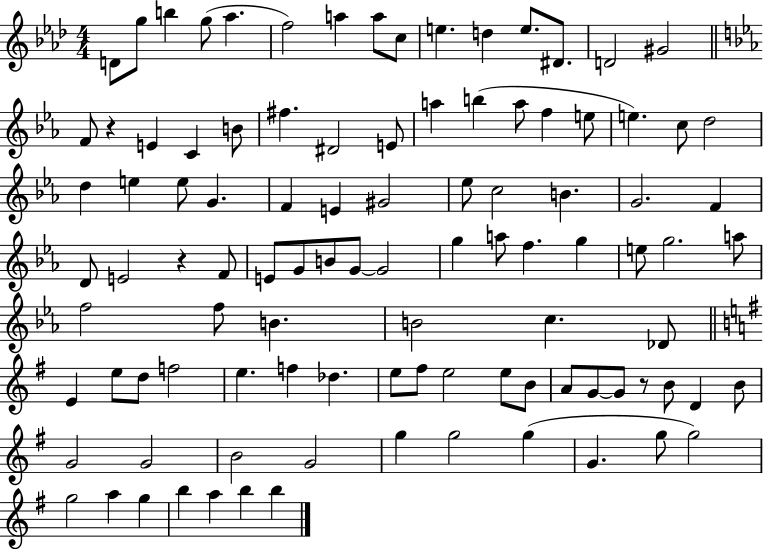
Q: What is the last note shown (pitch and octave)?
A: B5